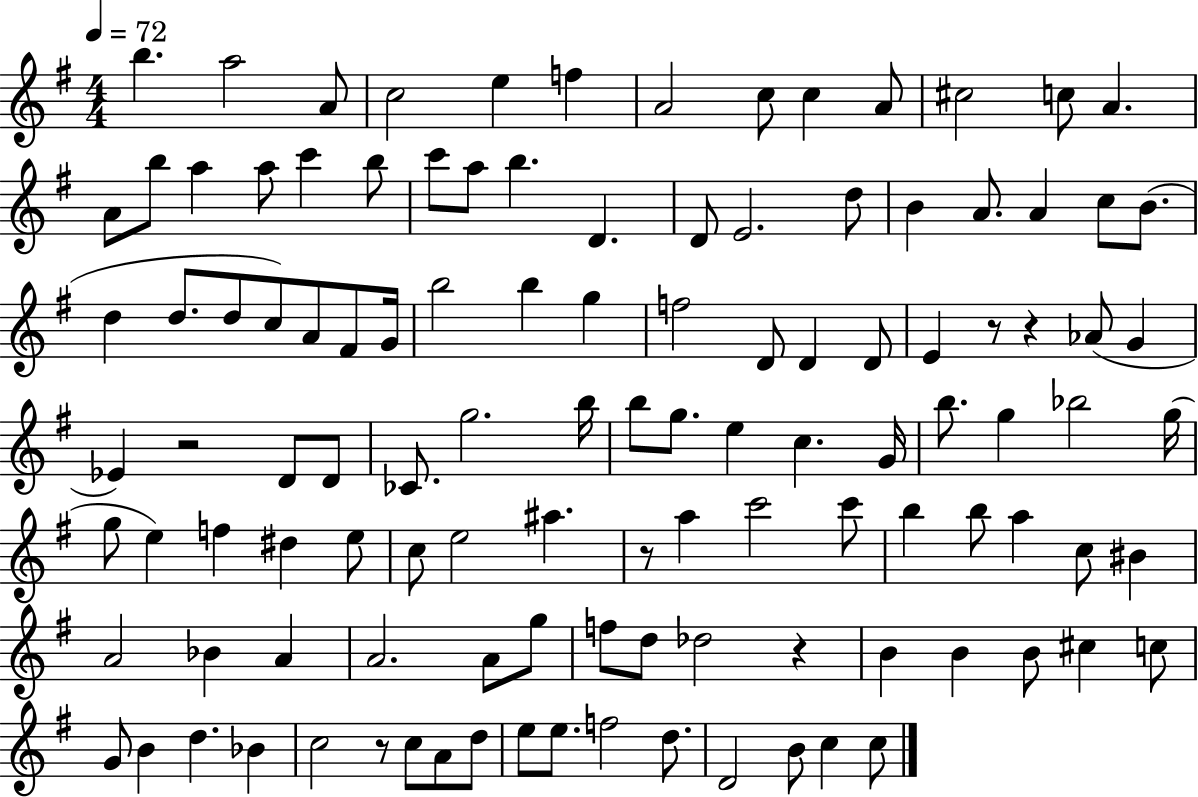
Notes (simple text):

B5/q. A5/h A4/e C5/h E5/q F5/q A4/h C5/e C5/q A4/e C#5/h C5/e A4/q. A4/e B5/e A5/q A5/e C6/q B5/e C6/e A5/e B5/q. D4/q. D4/e E4/h. D5/e B4/q A4/e. A4/q C5/e B4/e. D5/q D5/e. D5/e C5/e A4/e F#4/e G4/s B5/h B5/q G5/q F5/h D4/e D4/q D4/e E4/q R/e R/q Ab4/e G4/q Eb4/q R/h D4/e D4/e Cb4/e. G5/h. B5/s B5/e G5/e. E5/q C5/q. G4/s B5/e. G5/q Bb5/h G5/s G5/e E5/q F5/q D#5/q E5/e C5/e E5/h A#5/q. R/e A5/q C6/h C6/e B5/q B5/e A5/q C5/e B#4/q A4/h Bb4/q A4/q A4/h. A4/e G5/e F5/e D5/e Db5/h R/q B4/q B4/q B4/e C#5/q C5/e G4/e B4/q D5/q. Bb4/q C5/h R/e C5/e A4/e D5/e E5/e E5/e. F5/h D5/e. D4/h B4/e C5/q C5/e